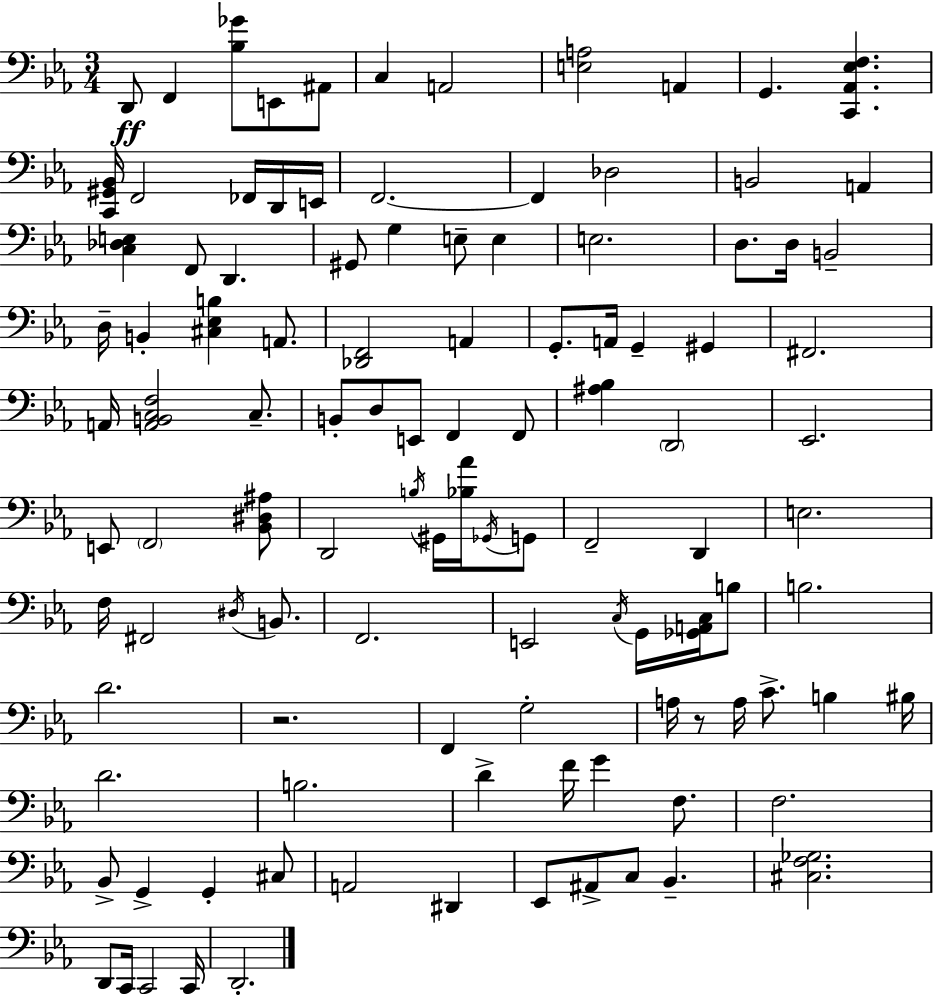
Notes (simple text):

D2/e F2/q [Bb3,Gb4]/e E2/e A#2/e C3/q A2/h [E3,A3]/h A2/q G2/q. [C2,Ab2,Eb3,F3]/q. [C2,G#2,Bb2]/s F2/h Fb2/s D2/s E2/s F2/h. F2/q Db3/h B2/h A2/q [C3,Db3,E3]/q F2/e D2/q. G#2/e G3/q E3/e E3/q E3/h. D3/e. D3/s B2/h D3/s B2/q [C#3,Eb3,B3]/q A2/e. [Db2,F2]/h A2/q G2/e. A2/s G2/q G#2/q F#2/h. A2/s [A2,B2,C3,F3]/h C3/e. B2/e D3/e E2/e F2/q F2/e [A#3,Bb3]/q D2/h Eb2/h. E2/e F2/h [Bb2,D#3,A#3]/e D2/h {B3/s} G#2/s [Bb3,Ab4]/s {Gb2/s} G2/e F2/h D2/q E3/h. F3/s F#2/h {D#3/s} B2/e. F2/h. E2/h {C3/s} G2/s [Gb2,A2,C3]/s B3/e B3/h. D4/h. R/h. F2/q G3/h A3/s R/e A3/s C4/e. B3/q B#3/s D4/h. B3/h. D4/q F4/s G4/q F3/e. F3/h. Bb2/e G2/q G2/q C#3/e A2/h D#2/q Eb2/e A#2/e C3/e Bb2/q. [C#3,F3,Gb3]/h. D2/e C2/s C2/h C2/s D2/h.